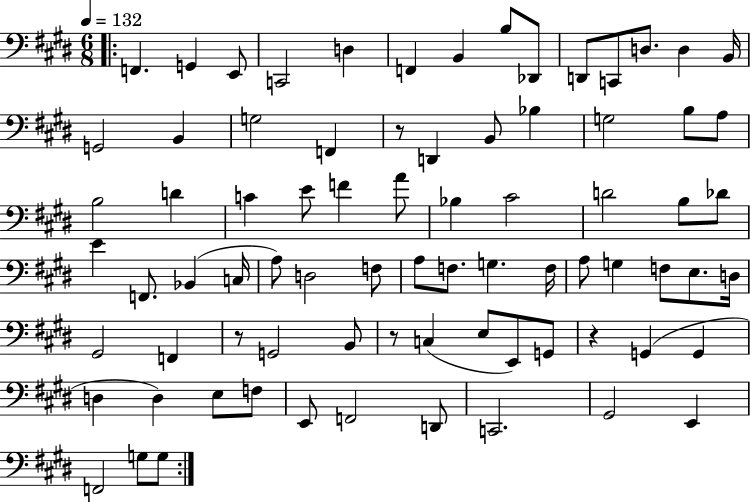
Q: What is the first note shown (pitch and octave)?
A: F2